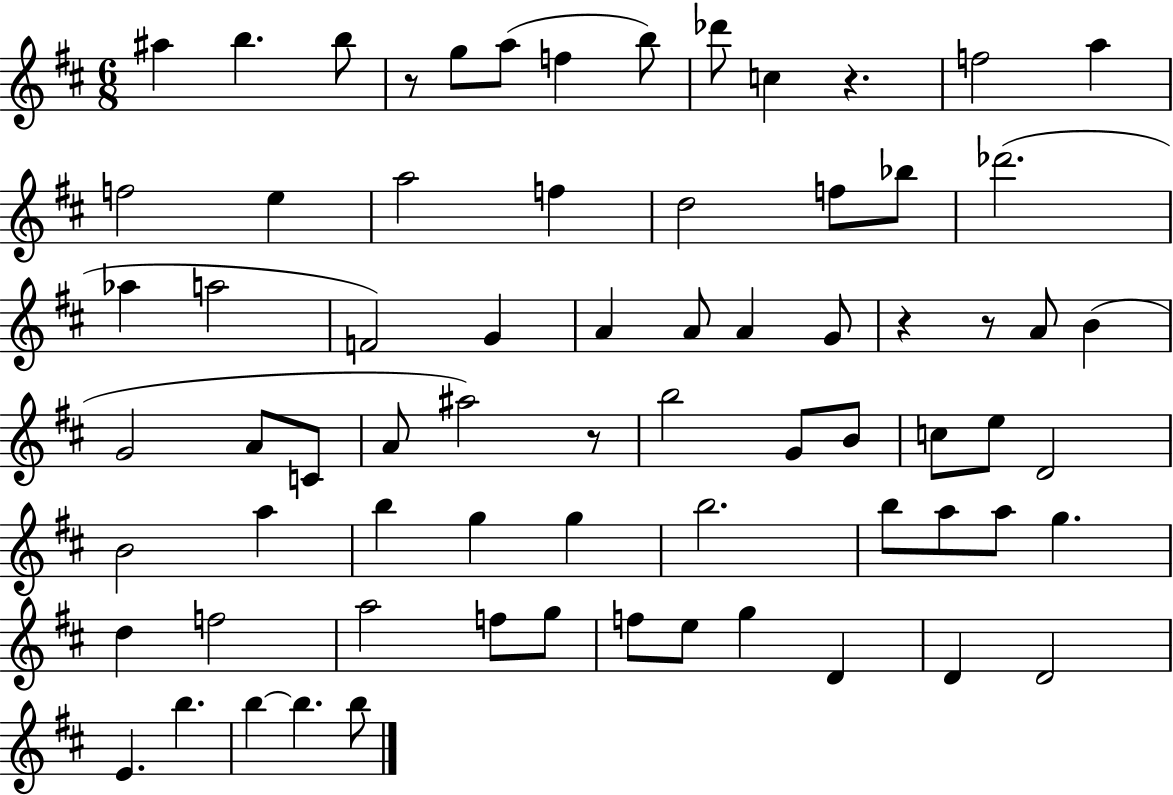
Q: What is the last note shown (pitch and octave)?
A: B5